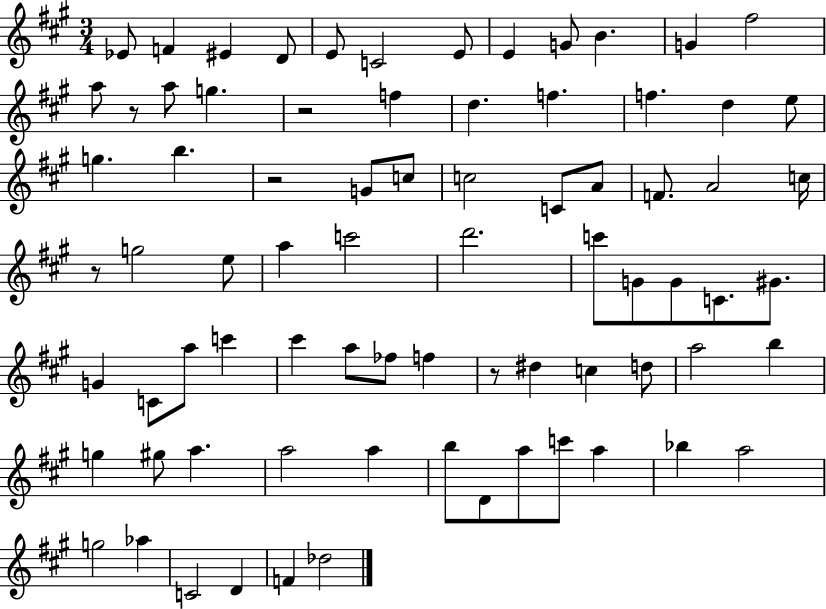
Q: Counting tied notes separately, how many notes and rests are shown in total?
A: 77